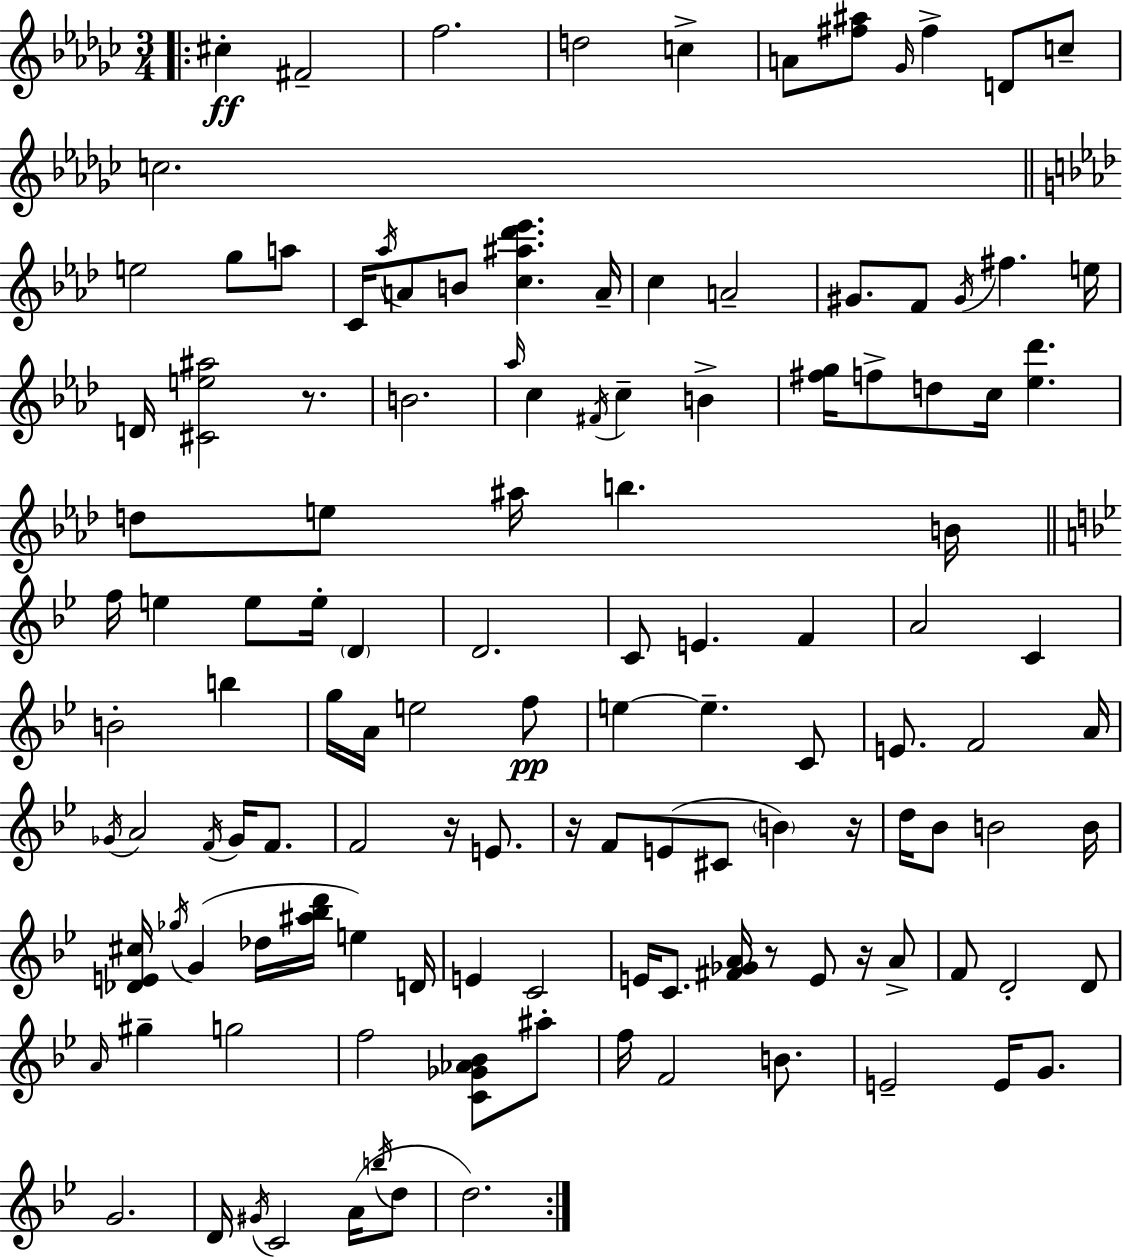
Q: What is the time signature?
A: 3/4